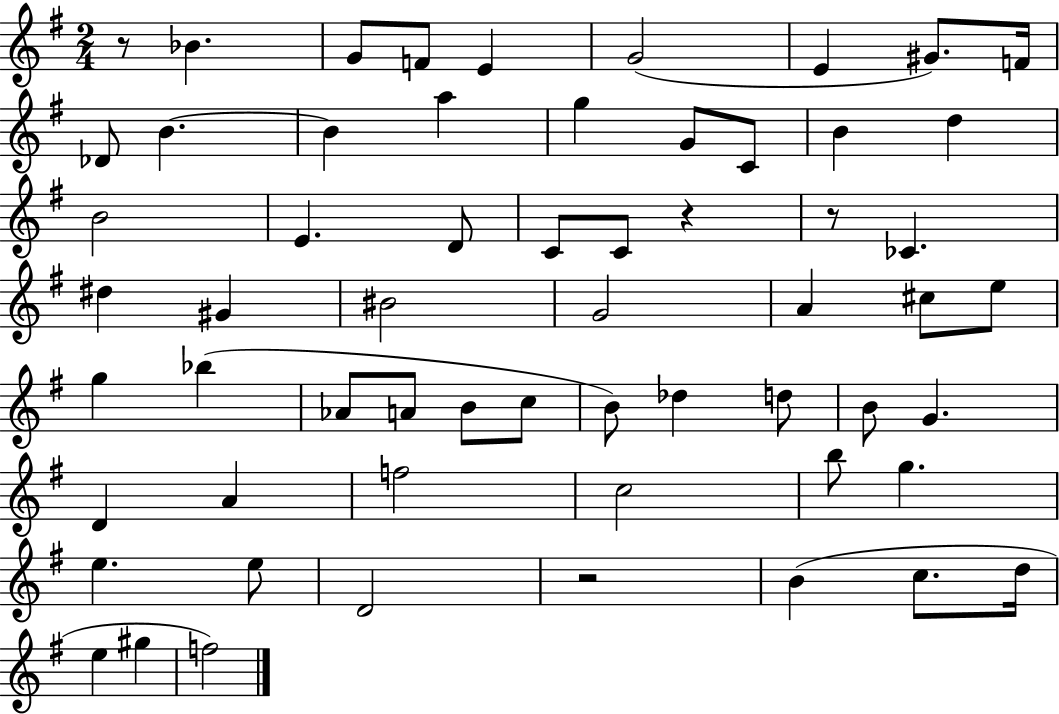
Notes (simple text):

R/e Bb4/q. G4/e F4/e E4/q G4/h E4/q G#4/e. F4/s Db4/e B4/q. B4/q A5/q G5/q G4/e C4/e B4/q D5/q B4/h E4/q. D4/e C4/e C4/e R/q R/e Cb4/q. D#5/q G#4/q B#4/h G4/h A4/q C#5/e E5/e G5/q Bb5/q Ab4/e A4/e B4/e C5/e B4/e Db5/q D5/e B4/e G4/q. D4/q A4/q F5/h C5/h B5/e G5/q. E5/q. E5/e D4/h R/h B4/q C5/e. D5/s E5/q G#5/q F5/h